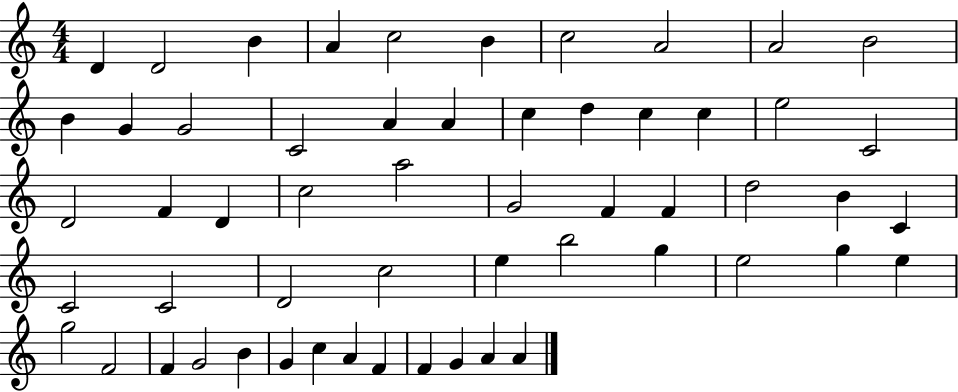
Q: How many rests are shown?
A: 0